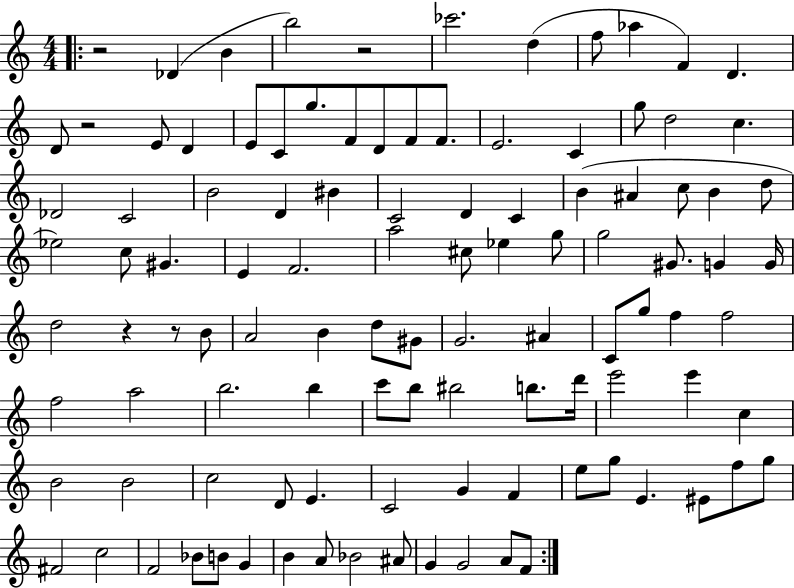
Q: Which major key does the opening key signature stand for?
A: C major